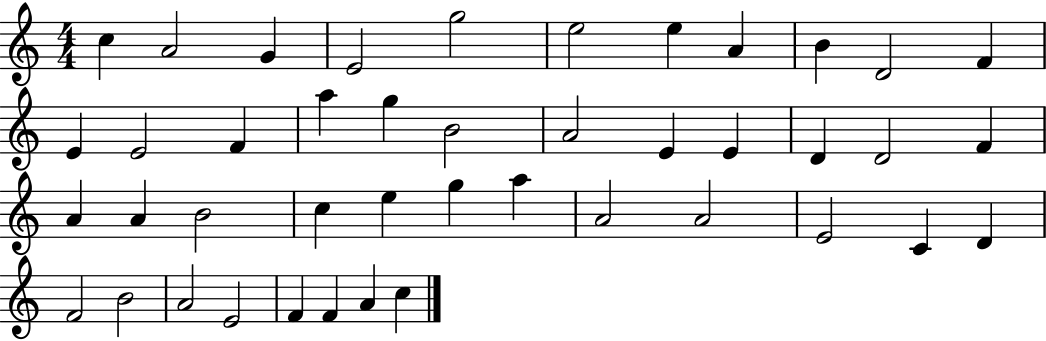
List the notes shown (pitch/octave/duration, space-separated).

C5/q A4/h G4/q E4/h G5/h E5/h E5/q A4/q B4/q D4/h F4/q E4/q E4/h F4/q A5/q G5/q B4/h A4/h E4/q E4/q D4/q D4/h F4/q A4/q A4/q B4/h C5/q E5/q G5/q A5/q A4/h A4/h E4/h C4/q D4/q F4/h B4/h A4/h E4/h F4/q F4/q A4/q C5/q